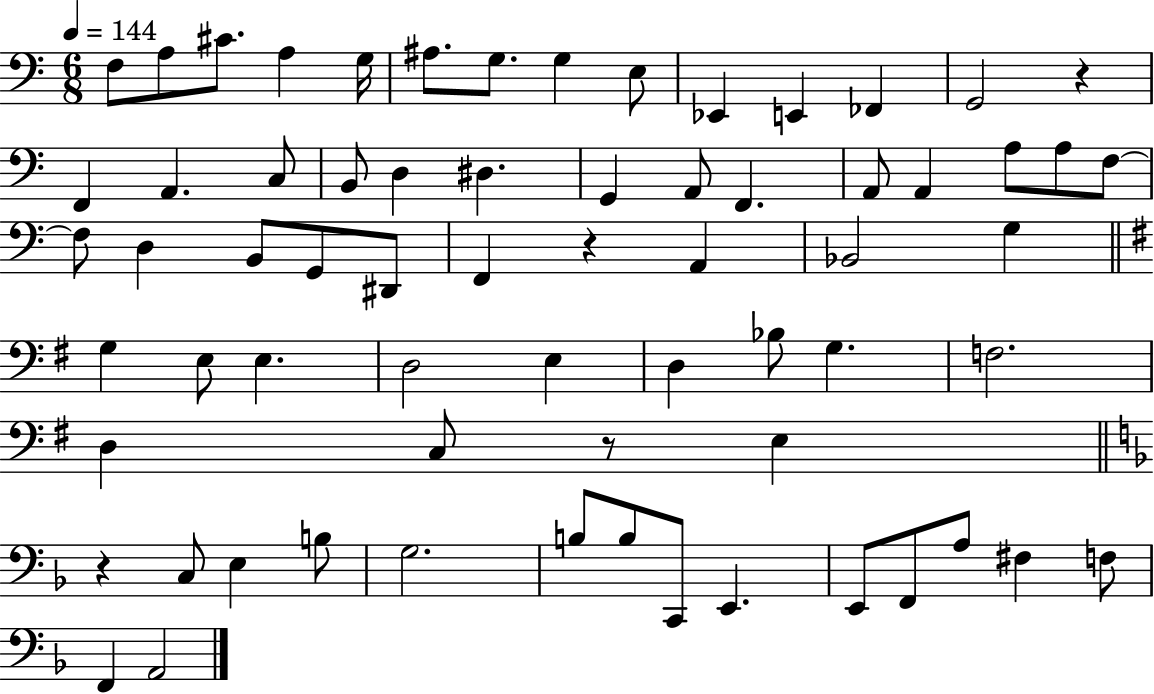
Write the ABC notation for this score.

X:1
T:
M:6/8
L:1/8
Q:1/4=144
K:C clef=bass
F, A, ^C3/2 A,2 G,/2 | ^A,3/2 G,3/2 G,2 E, | _E,,2 =E,,2 _F,,2 | G,,4 z2 |
F,,2 A,,3 C, | B,, D,2 ^D,3 | G,,2 A,, F,,3 | A,, A,,2 A, A, F,- |
F, D,2 B,, G,, ^D,, | F,,2 z2 A,,2 | _B,,4 G,2 ||
K:G clef=bass
G,2 E, E,3 | D,4 E,2 | D,2 _B, G,3 | =F,6 |
D,2 C, z E,2 ||
K:F clef=bass
z2 C, E,2 =B, | G,6 | =B, =B, C,, E,,3 | E,, F,, A, ^F,2 =F, |
F,,2 A,,4 |]